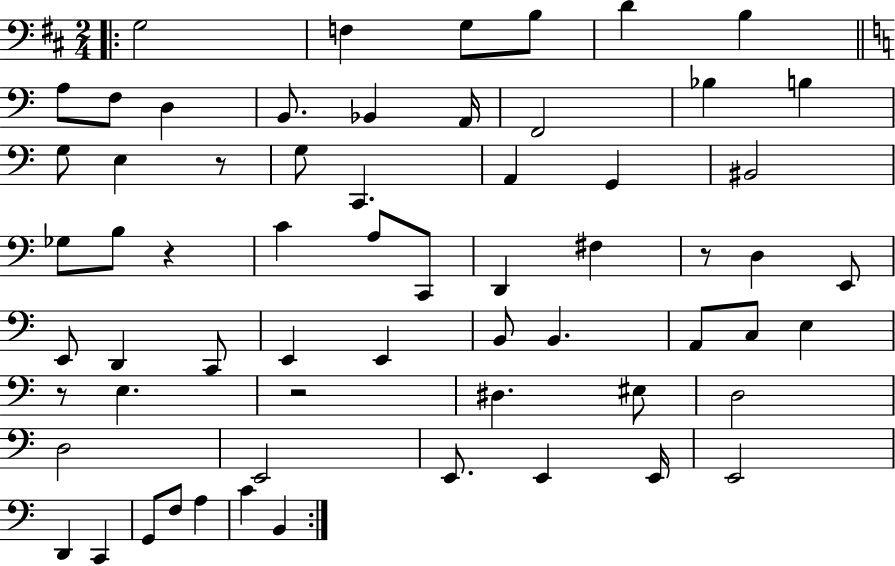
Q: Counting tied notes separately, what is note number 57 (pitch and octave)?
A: C4